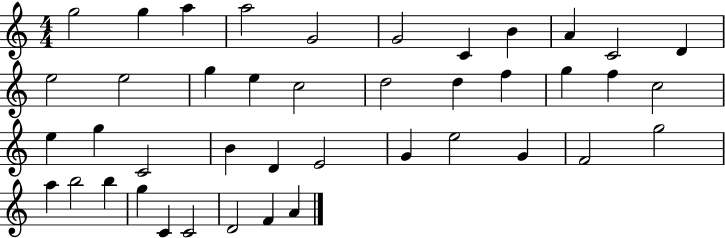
X:1
T:
M:4/4
L:1/8
K:C
g4 g2 a2 | a4 G4 | G4 C2 B2 | A2 C4 D2 |
e4 e4 | g2 e2 c4 | d4 d2 f2 | g2 f2 c4 |
e2 g2 C4 | B2 D2 E4 | G2 e4 G2 | F4 g4 |
a2 b4 b2 | g2 C2 C4 | D4 F2 A2 |]